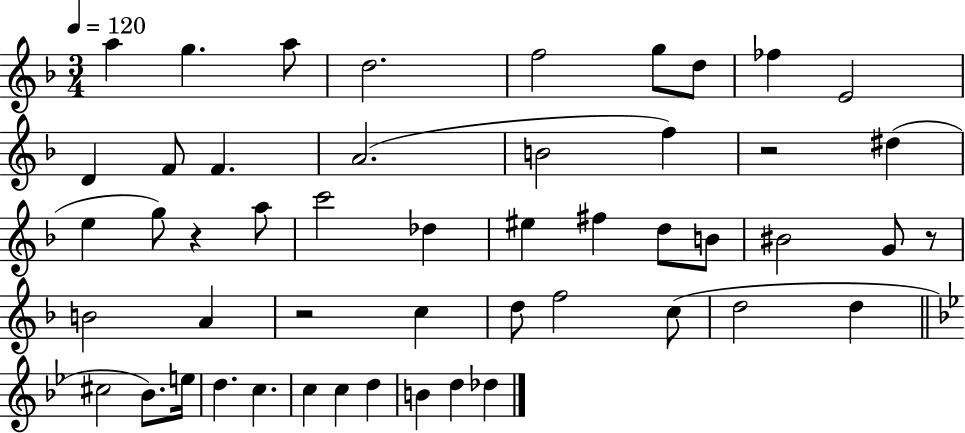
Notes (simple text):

A5/q G5/q. A5/e D5/h. F5/h G5/e D5/e Fb5/q E4/h D4/q F4/e F4/q. A4/h. B4/h F5/q R/h D#5/q E5/q G5/e R/q A5/e C6/h Db5/q E#5/q F#5/q D5/e B4/e B#4/h G4/e R/e B4/h A4/q R/h C5/q D5/e F5/h C5/e D5/h D5/q C#5/h Bb4/e. E5/s D5/q. C5/q. C5/q C5/q D5/q B4/q D5/q Db5/q